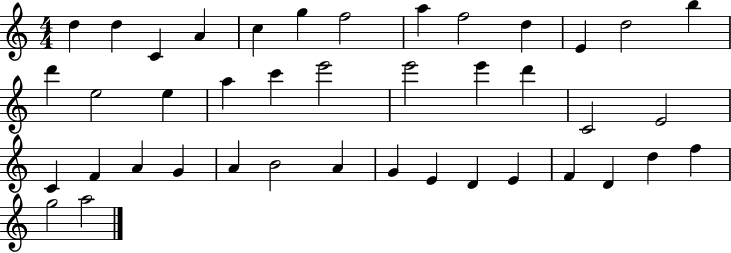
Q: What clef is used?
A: treble